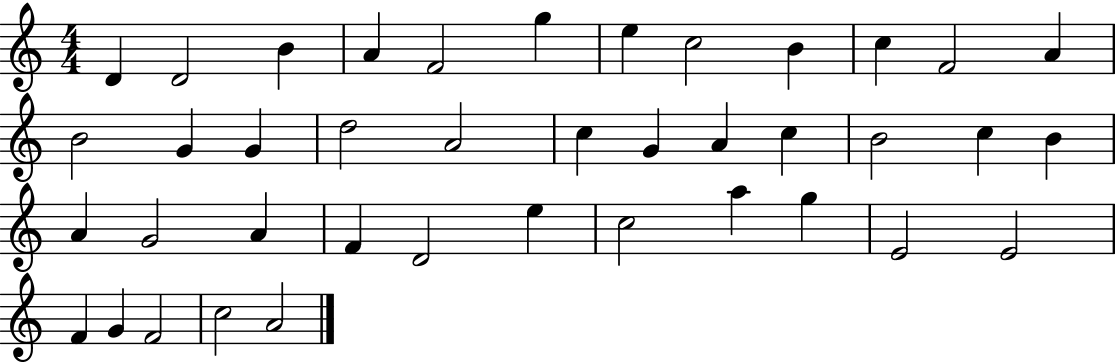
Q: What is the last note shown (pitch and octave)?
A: A4